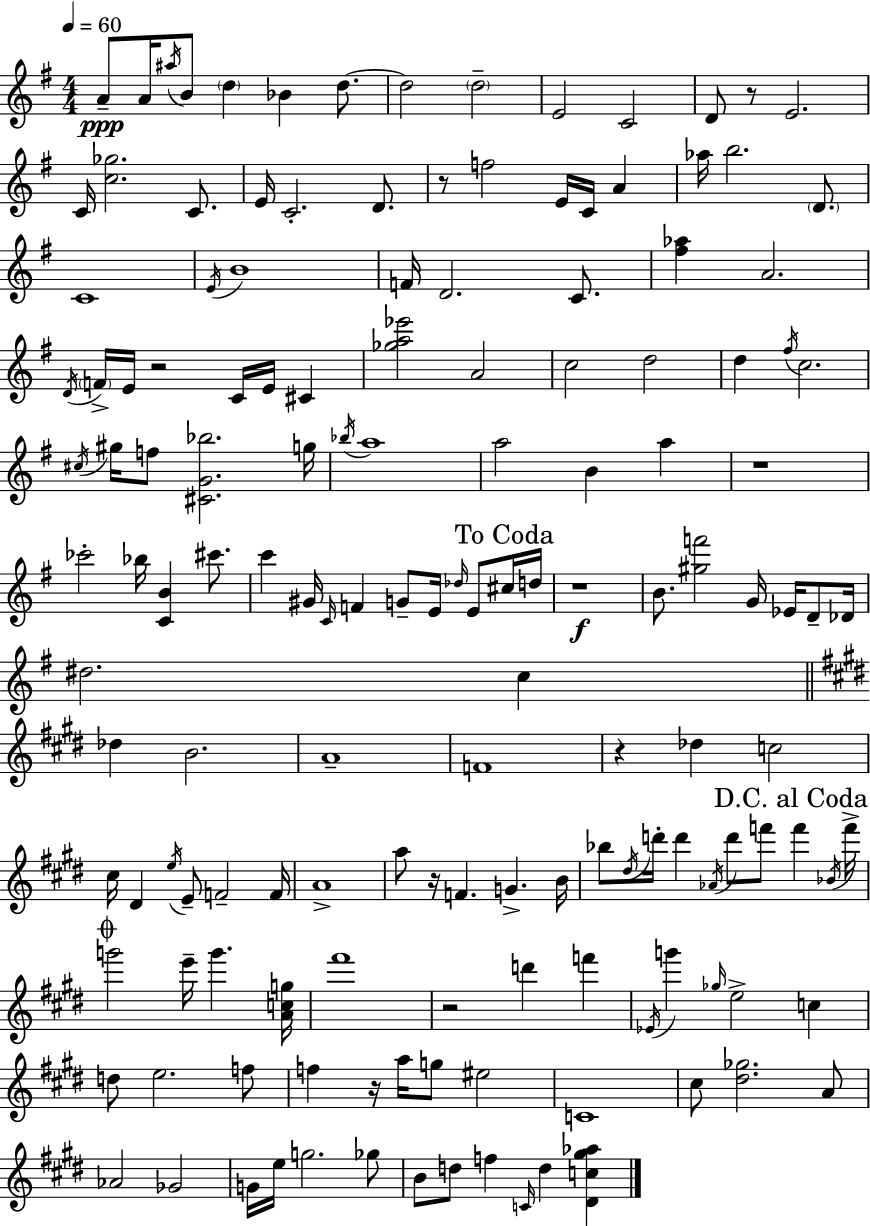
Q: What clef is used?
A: treble